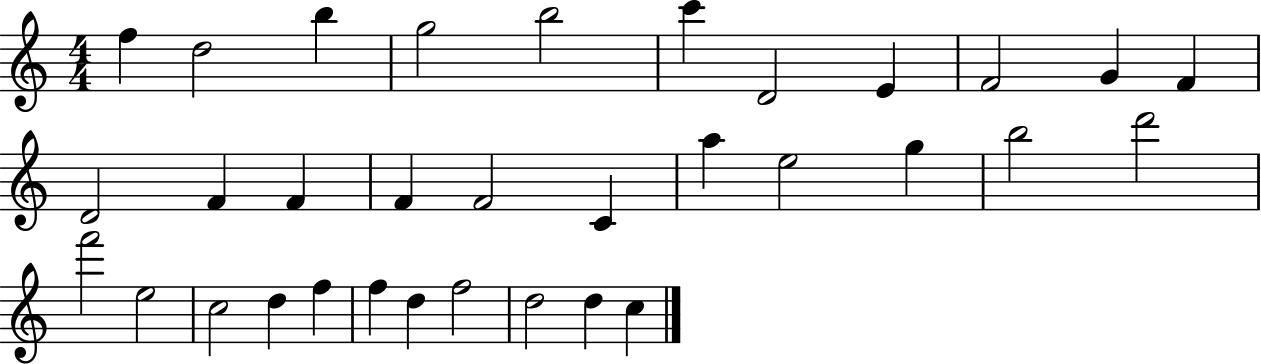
{
  \clef treble
  \numericTimeSignature
  \time 4/4
  \key c \major
  f''4 d''2 b''4 | g''2 b''2 | c'''4 d'2 e'4 | f'2 g'4 f'4 | \break d'2 f'4 f'4 | f'4 f'2 c'4 | a''4 e''2 g''4 | b''2 d'''2 | \break f'''2 e''2 | c''2 d''4 f''4 | f''4 d''4 f''2 | d''2 d''4 c''4 | \break \bar "|."
}